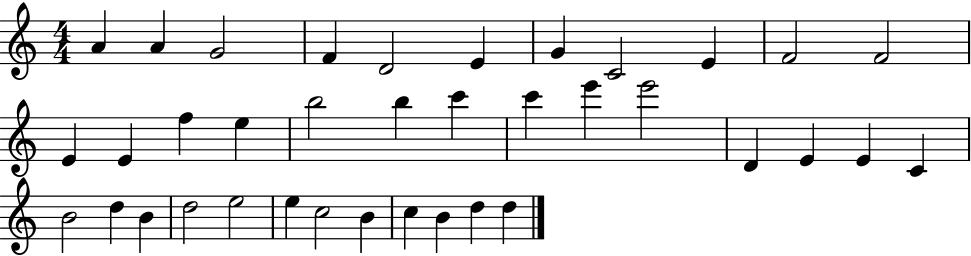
{
  \clef treble
  \numericTimeSignature
  \time 4/4
  \key c \major
  a'4 a'4 g'2 | f'4 d'2 e'4 | g'4 c'2 e'4 | f'2 f'2 | \break e'4 e'4 f''4 e''4 | b''2 b''4 c'''4 | c'''4 e'''4 e'''2 | d'4 e'4 e'4 c'4 | \break b'2 d''4 b'4 | d''2 e''2 | e''4 c''2 b'4 | c''4 b'4 d''4 d''4 | \break \bar "|."
}